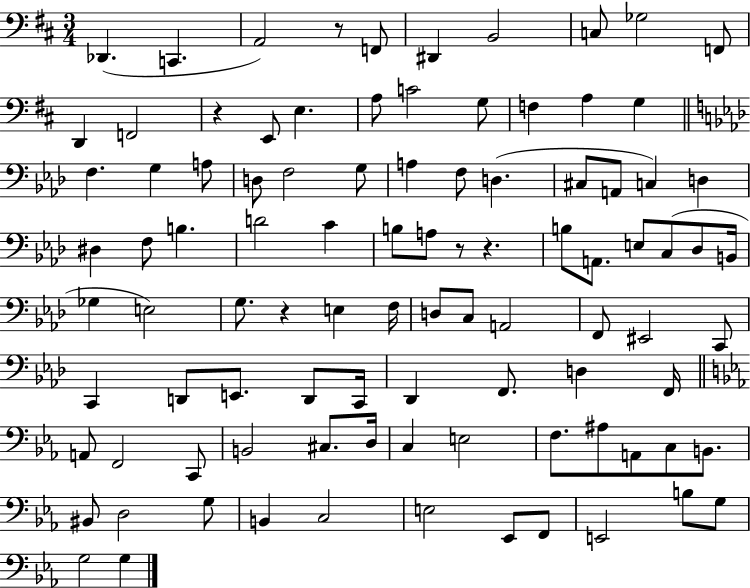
{
  \clef bass
  \numericTimeSignature
  \time 3/4
  \key d \major
  des,4.( c,4. | a,2) r8 f,8 | dis,4 b,2 | c8 ges2 f,8 | \break d,4 f,2 | r4 e,8 e4. | a8 c'2 g8 | f4 a4 g4 | \break \bar "||" \break \key aes \major f4. g4 a8 | d8 f2 g8 | a4 f8 d4.( | cis8 a,8 c4) d4 | \break dis4 f8 b4. | d'2 c'4 | b8 a8 r8 r4. | b8 a,8. e8 c8( des8 b,16 | \break ges4 e2) | g8. r4 e4 f16 | d8 c8 a,2 | f,8 eis,2 c,8 | \break c,4 d,8 e,8. d,8 c,16 | des,4 f,8. d4 f,16 | \bar "||" \break \key ees \major a,8 f,2 c,8 | b,2 cis8. d16 | c4 e2 | f8. ais8 a,8 c8 b,8. | \break bis,8 d2 g8 | b,4 c2 | e2 ees,8 f,8 | e,2 b8 g8 | \break g2 g4 | \bar "|."
}